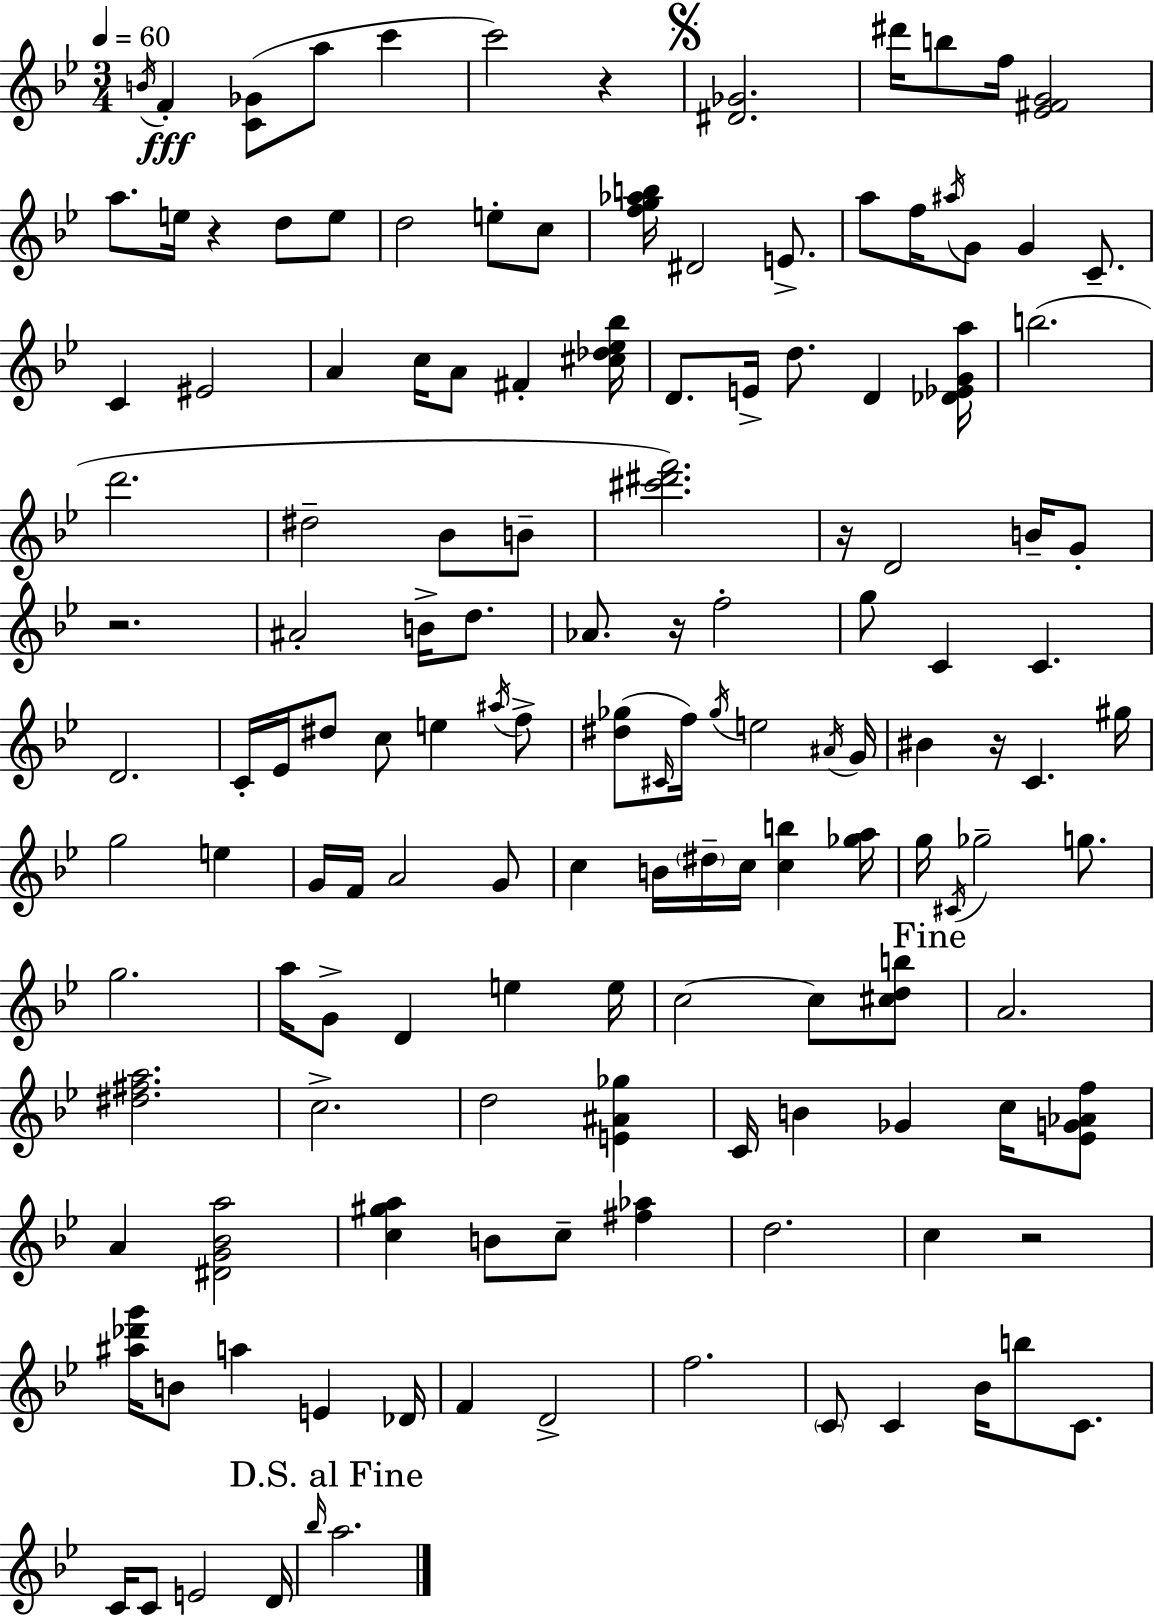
{B4/s} F4/q [C4,Gb4]/e A5/e C6/q C6/h R/q [D#4,Gb4]/h. D#6/s B5/e F5/s [Eb4,F#4,G4]/h A5/e. E5/s R/q D5/e E5/e D5/h E5/e C5/e [F5,G5,Ab5,B5]/s D#4/h E4/e. A5/e F5/s {A#5/s} G4/e G4/q C4/e. C4/q E#4/h A4/q C5/s A4/e F#4/q [C#5,Db5,Eb5,Bb5]/s D4/e. E4/s D5/e. D4/q [Db4,Eb4,G4,A5]/s B5/h. D6/h. D#5/h Bb4/e B4/e [C#6,D#6,F6]/h. R/s D4/h B4/s G4/e R/h. A#4/h B4/s D5/e. Ab4/e. R/s F5/h G5/e C4/q C4/q. D4/h. C4/s Eb4/s D#5/e C5/e E5/q {A#5/s} F5/e [D#5,Gb5]/e {C#4/s} F5/s {Gb5/s} E5/h {A#4/s} G4/s B#4/q R/s C4/q. G#5/s G5/h E5/q G4/s F4/s A4/h G4/e C5/q B4/s D#5/s C5/s [C5,B5]/q [Gb5,A5]/s G5/s {C#4/s} Gb5/h G5/e. G5/h. A5/s G4/e D4/q E5/q E5/s C5/h C5/e [C#5,D5,B5]/e A4/h. [D#5,F#5,A5]/h. C5/h. D5/h [E4,A#4,Gb5]/q C4/s B4/q Gb4/q C5/s [Eb4,G4,Ab4,F5]/e A4/q [D#4,G4,Bb4,A5]/h [C5,G#5,A5]/q B4/e C5/e [F#5,Ab5]/q D5/h. C5/q R/h [A#5,Db6,G6]/s B4/e A5/q E4/q Db4/s F4/q D4/h F5/h. C4/e C4/q Bb4/s B5/e C4/e. C4/s C4/e E4/h D4/s {Bb5/s} A5/h.